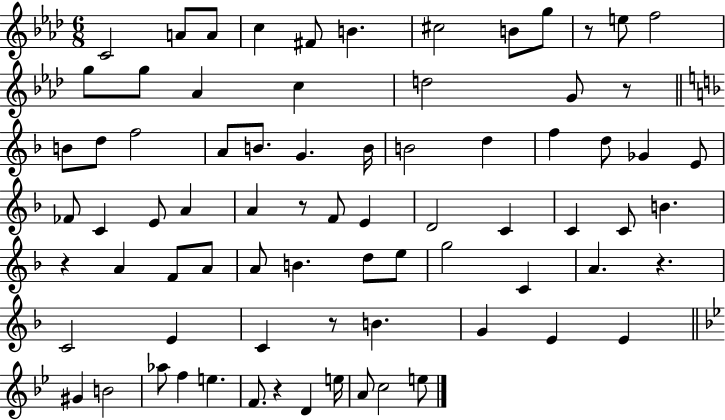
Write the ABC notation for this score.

X:1
T:
M:6/8
L:1/8
K:Ab
C4 =A =A | c2 ^F =B3 | ^c4 =B g | z =e f4 |
g g A2 c2 | =d4 G z ||
K:F
=B d f4 | A =B3/2 G3 =B/2 | =B4 d2 | f2 d _G2 E |
_F C2 E A2 | A2 z F E2 | D4 C2 | C2 C =B3 |
z2 A2 F A | A =B3 d e | g4 C2 | A3 z3 |
C4 E2 | C2 z =B3 | G2 E2 E2 ||
K:Bb
^G2 =B4 | _a f2 =e3 | F3/2 z2 D2 =e/2 | A c4 =e |]